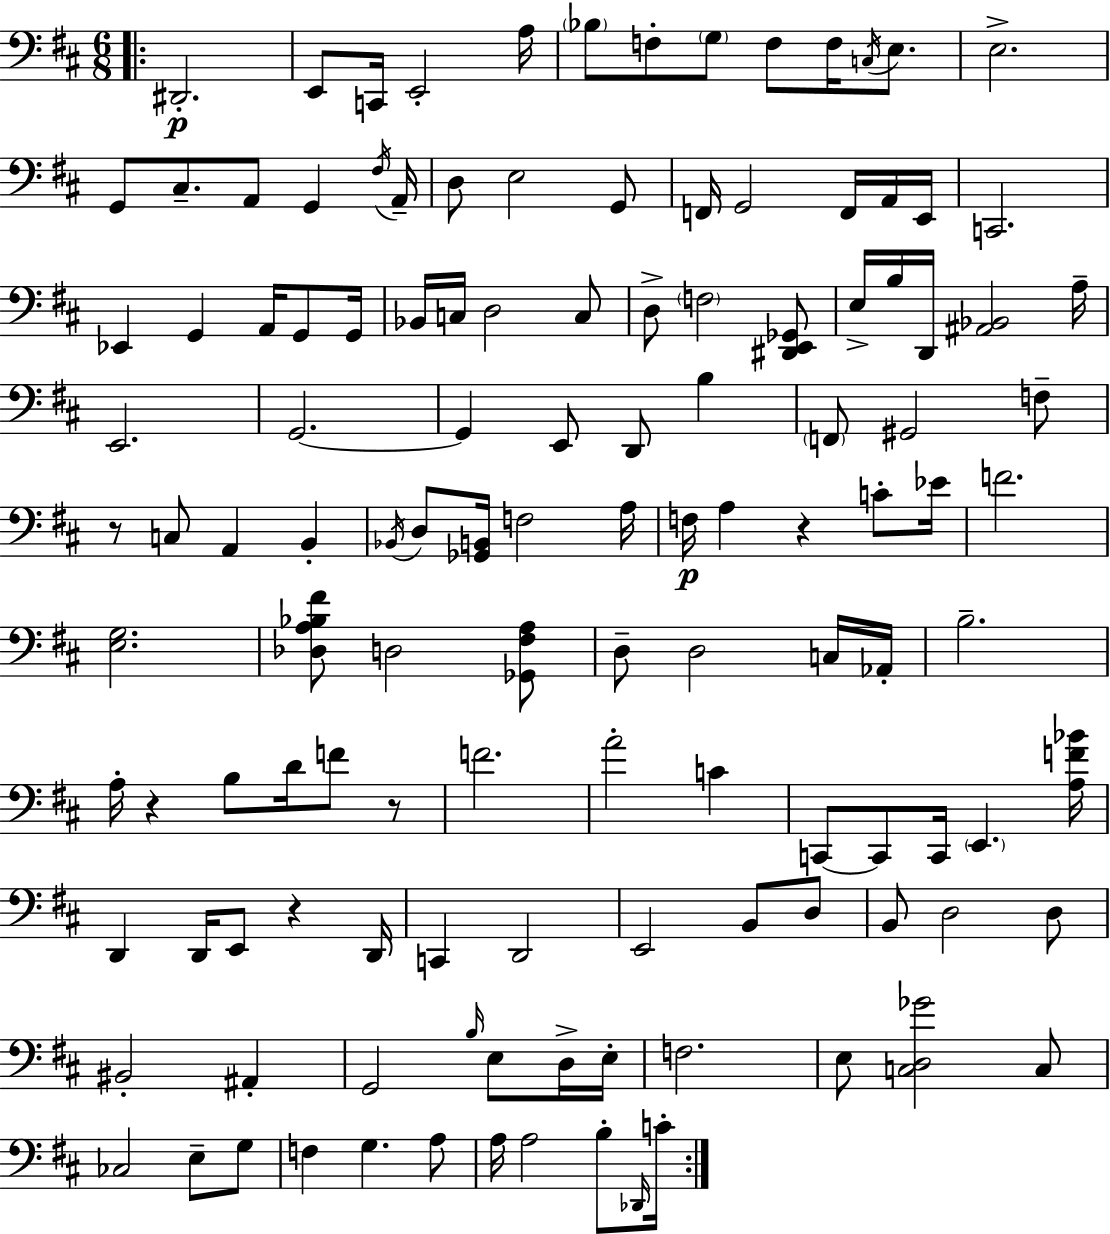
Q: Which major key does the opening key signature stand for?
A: D major